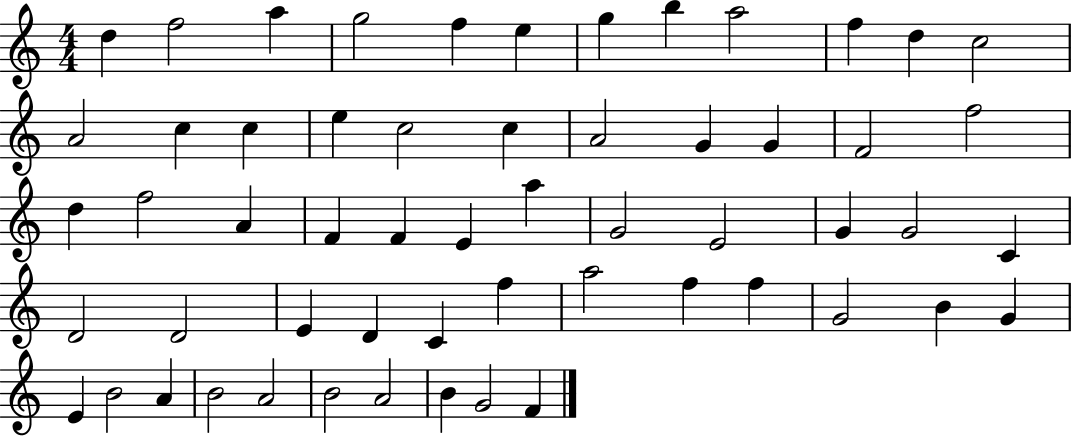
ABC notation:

X:1
T:
M:4/4
L:1/8
K:C
d2 f4 a2 | g4 f2 e2 | g2 b2 a4 | f2 d2 c4 |
A4 c2 c2 | e2 c4 c2 | A4 G2 G2 | F4 f4 |
d2 f4 A2 | F2 F2 E2 a2 | G4 E4 | G2 G4 C2 |
D4 D4 | E2 D2 C2 f2 | a4 f2 f2 | G4 B2 G2 |
E2 B4 A2 | B4 A4 | B4 A4 | B2 G4 F2 |]